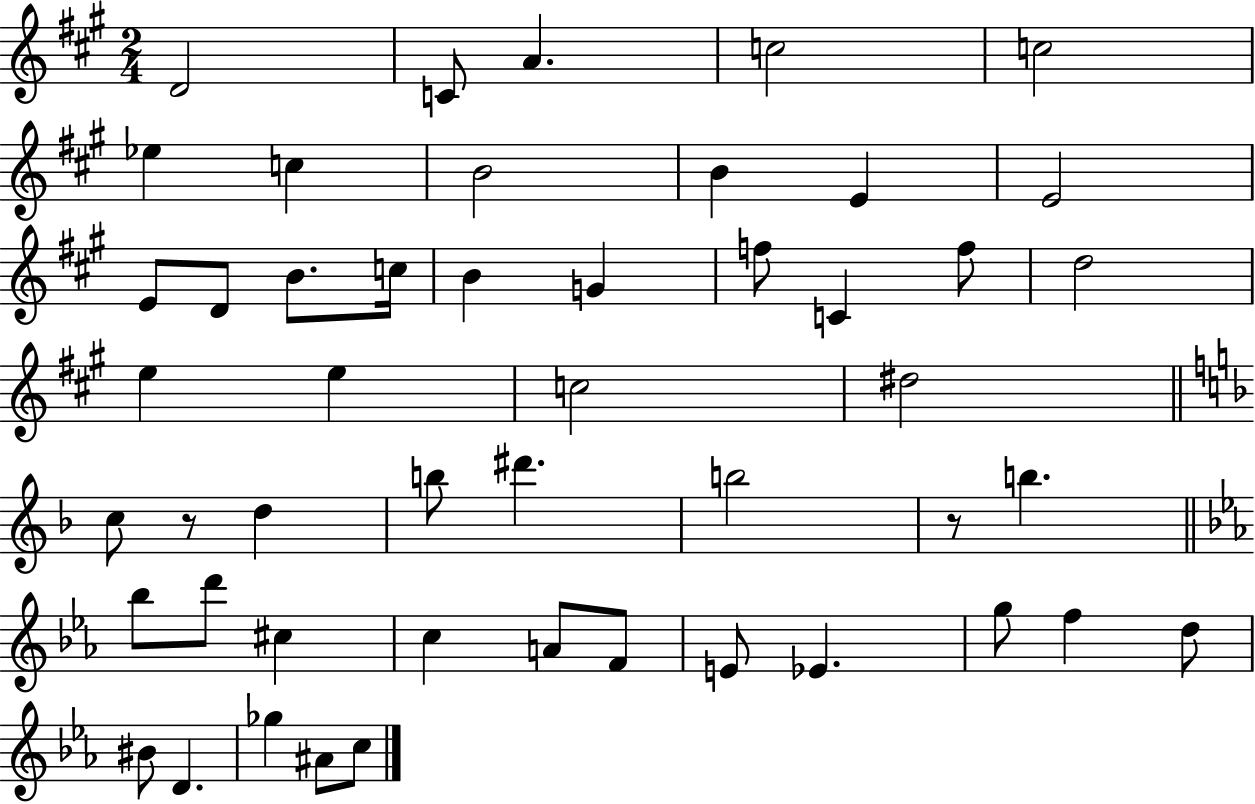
X:1
T:
M:2/4
L:1/8
K:A
D4 | =C A3 | =c4 | =c4 |
_e2 =c2 | B4 | B2 E2 | E4 |
E D B3/2 =c/2 | B2 =G2 | =f =C2 =f | d4 |
e2 e2 | =c4 | ^d4 ||
K:F
c z d2 | =b ^d'3 | =b4 | z =b3 ||
K:Cm
b d' ^c2 | c2 =A F | =E _E3 | g f2 d |
^B D3 | _g2 ^A c |]